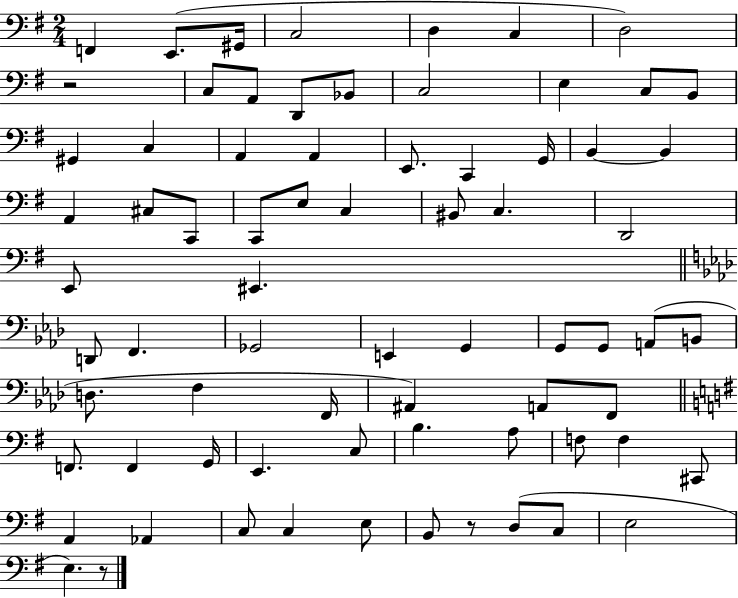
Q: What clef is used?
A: bass